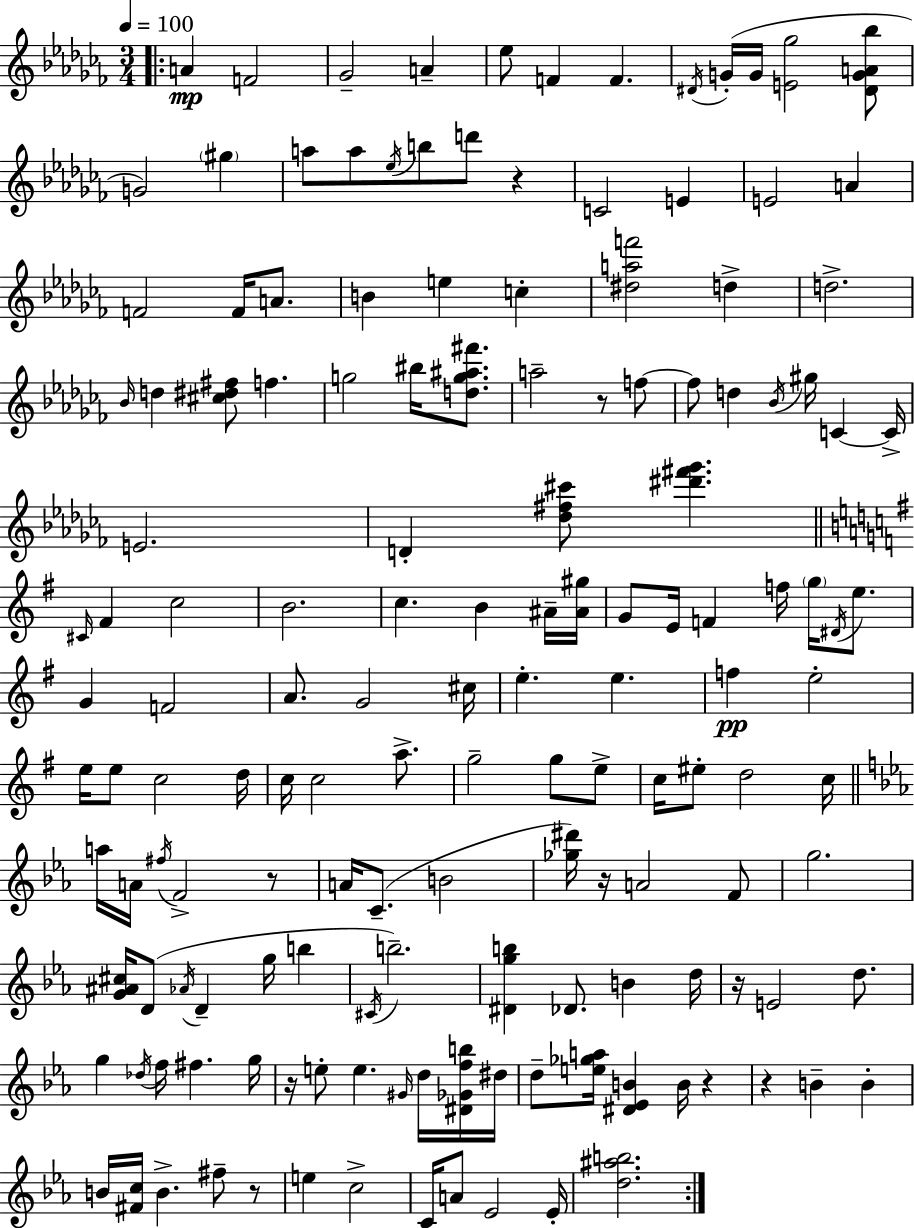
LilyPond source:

{
  \clef treble
  \numericTimeSignature
  \time 3/4
  \key aes \minor
  \tempo 4 = 100
  \repeat volta 2 { \bar ".|:" a'4\mp f'2 | ges'2-- a'4-- | ees''8 f'4 f'4. | \acciaccatura { dis'16 } g'16-.( g'16 <e' ges''>2 <dis' g' a' bes''>8 | \break g'2) \parenthesize gis''4 | a''8 a''8 \acciaccatura { ees''16 } b''8 d'''8 r4 | c'2 e'4 | e'2 a'4 | \break f'2 f'16 a'8. | b'4 e''4 c''4-. | <dis'' a'' f'''>2 d''4-> | d''2.-> | \break \grace { bes'16 } d''4 <cis'' dis'' fis''>8 f''4. | g''2 bis''16 <d'' g'' ais'' fis'''>8. | a''2-- r8 f''8~ | f''8 d''4 \acciaccatura { bes'16 } gis''16 c'4~ c'16-> | \break e'2. | d'4-. <des'' fis'' cis'''>8 <dis''' fis''' ges'''>4. | \bar "||" \break \key g \major \grace { cis'16 } fis'4 c''2 | b'2. | c''4. b'4 ais'16-- <ais' gis''>16 | g'8 e'16 f'4 f''16 \parenthesize g''16 \acciaccatura { dis'16 } e''8. | \break g'4 f'2 | a'8. g'2 cis''16 | e''4.-. e''4. | f''4\pp e''2-. | \break e''16 e''8 c''2 d''16 | c''16 c''2 a''8.-> | g''2-- g''8 e''8-> | c''16 eis''8-. d''2 c''16 | \break \bar "||" \break \key c \minor a''16 a'16 \acciaccatura { fis''16 } f'2-> r8 | a'16 c'8.--( b'2 | <ges'' dis'''>16) r16 a'2 f'8 | g''2. | \break <g' ais' cis''>16 d'8( \acciaccatura { aes'16 } d'4-- g''16 b''4 | \acciaccatura { cis'16 }) b''2.-- | <dis' g'' b''>4 des'8. b'4 d''16 | r16 e'2 d''8. | \break g''4 \acciaccatura { des''16 } f''16 fis''4. g''16 | r16 e''8-. e''4. \grace { gis'16 } d''16 <dis' ges' f'' b''>16 dis''16 | d''8-- <e'' ges'' a''>16 <dis' ees' b'>4 b'16 r4 | r4 b'4-- b'4-. | \break b'16 <fis' c''>16 b'4.-> fis''8-- r8 | e''4 c''2-> | c'16 a'8 ees'2 ees'16-. | <d'' ais'' b''>2. | \break }
}